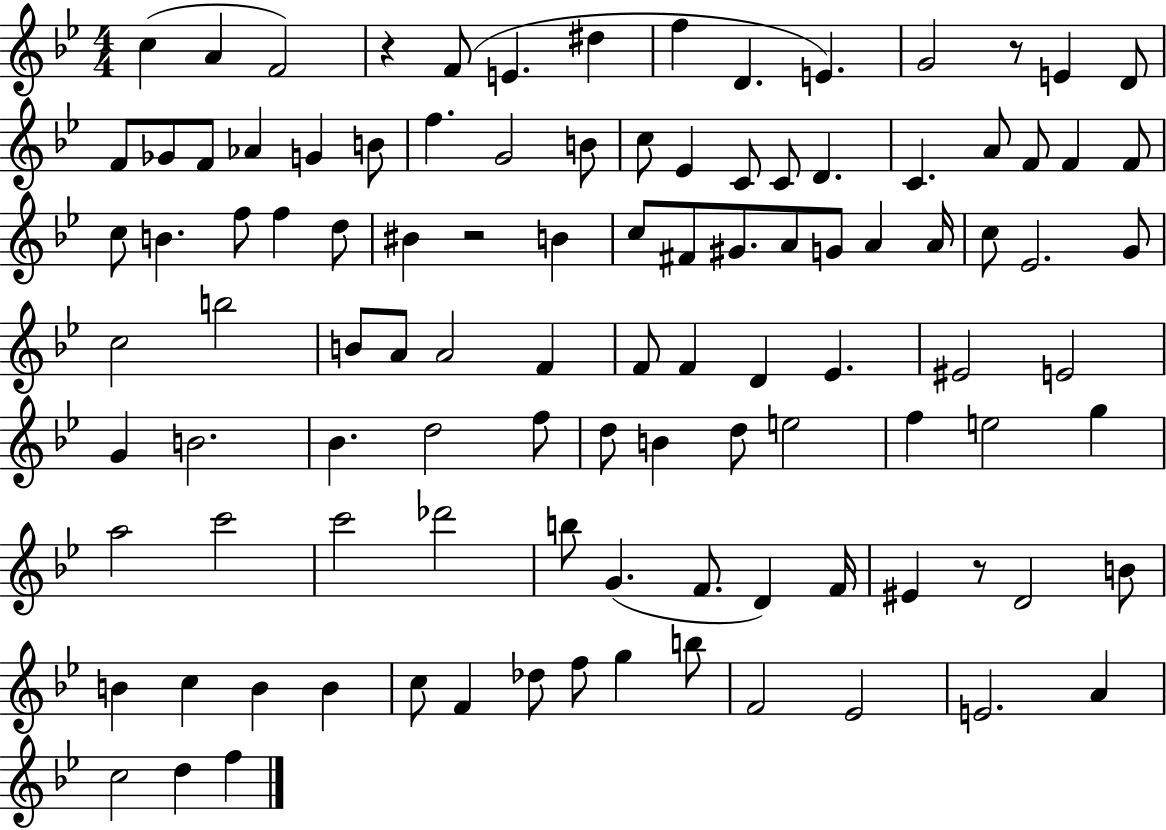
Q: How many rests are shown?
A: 4